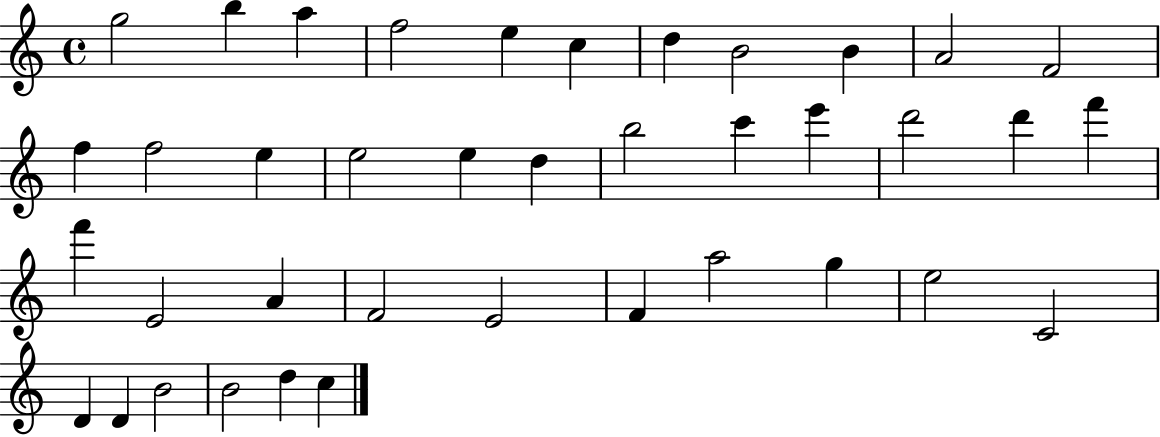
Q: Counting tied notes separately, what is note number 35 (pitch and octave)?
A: D4